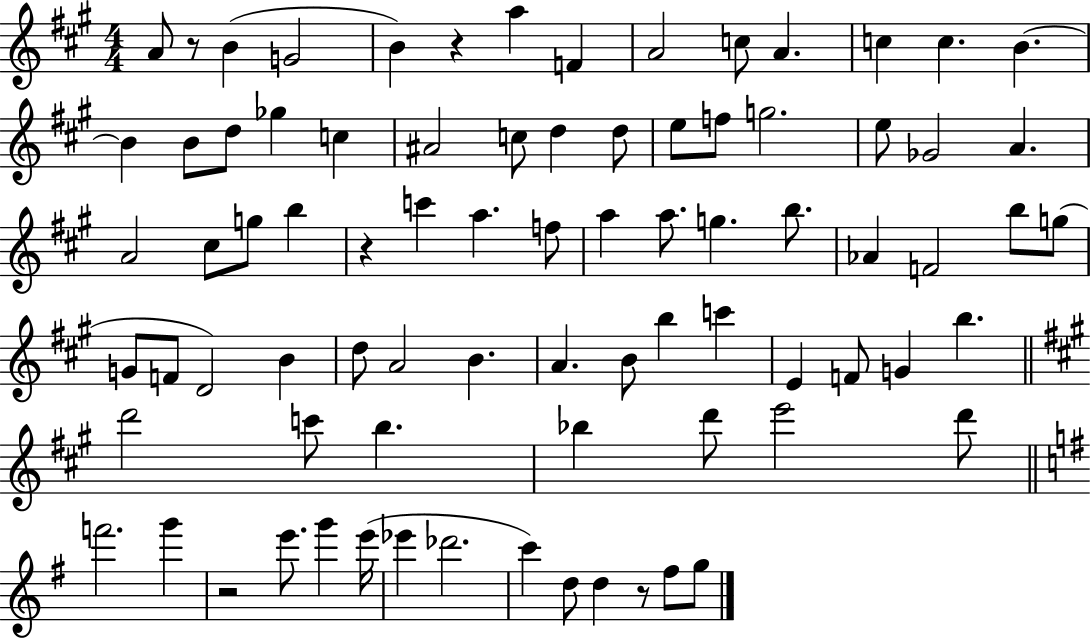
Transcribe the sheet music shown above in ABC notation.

X:1
T:
M:4/4
L:1/8
K:A
A z (B2 =G4 | B2) z2 a2 =F2 | A4 =c A3 | =c2 =c3 B3- |
B2 B d _g2 =c2 | ^A4 =c d2 d | e =f =g6 | e _G4 A3 |
A4 c =g b2 | z2 =c'2 a3 =f | a2 a3/2 =g3 b3/2 | _A2 =F4 b (=g |
=G =F D4) B2 | d A4 B3 | A3 B b2 =c'2 | E2 =F =G2 b3 ||
K:A
d'4 =c' b3 | _b2 d' e'4 d' ||
K:G
=f'6 g'2 | z4 e'3/2 g'2 (e'/2 | _e'2 _d'6 | c'2) d d2 z f g |]